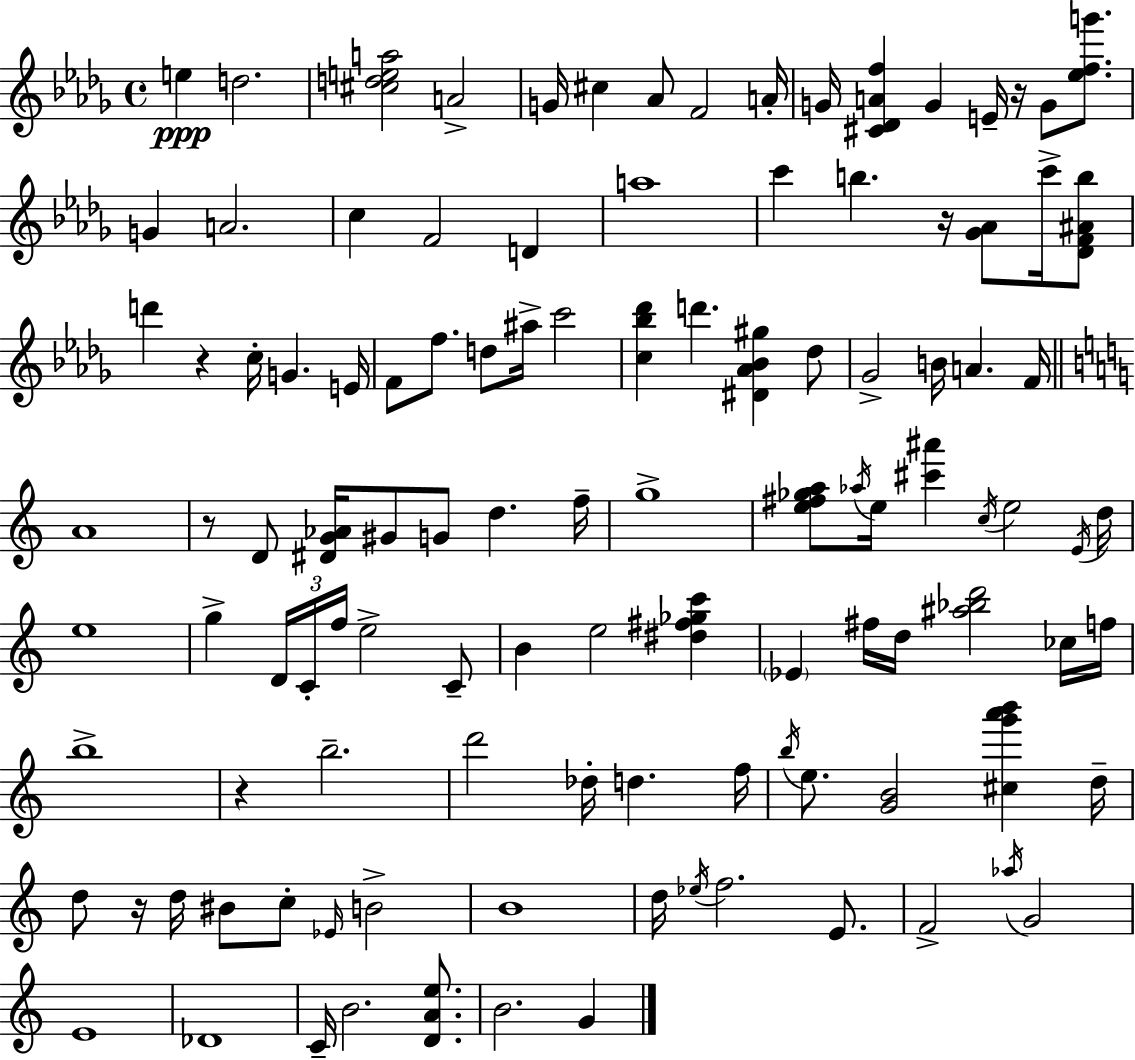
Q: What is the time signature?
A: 4/4